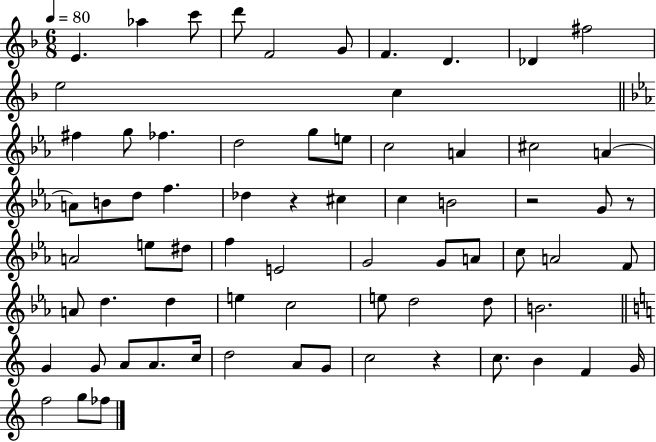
X:1
T:
M:6/8
L:1/8
Q:1/4=80
K:F
E3 _a2 c' | d' F4 G | F3 D3 | _D2 ^f4 |
e4 c2 ||
K:Eb
^f2 g _f3 | d4 g =e | c4 =A2 | ^c4 =A2- |
=A =B d f3 | _d2 z2 ^c2 | c2 =B4 | z4 G z |
=A4 =e ^d | f2 =E4 | G4 G =A | c =A4 F |
=A d3 d2 | =e2 c4 | =e d4 d | =B6 ||
K:Am
G2 G A A3/2 c/2 | d4 A G | c4 z2 | c3/2 B2 F2 G/2 |
f4 g _f |]